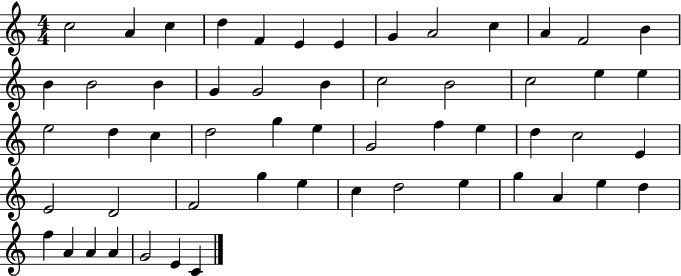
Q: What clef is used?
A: treble